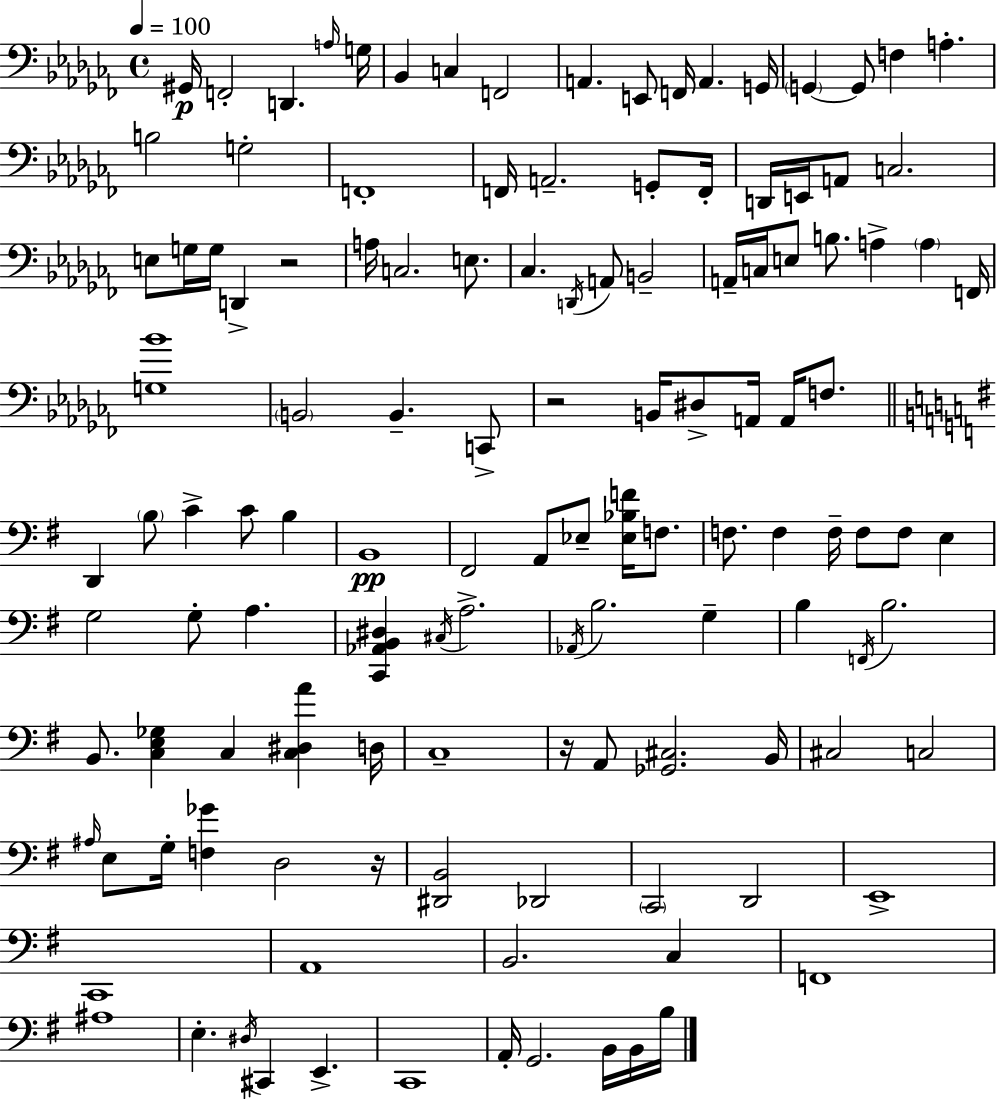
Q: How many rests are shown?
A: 4